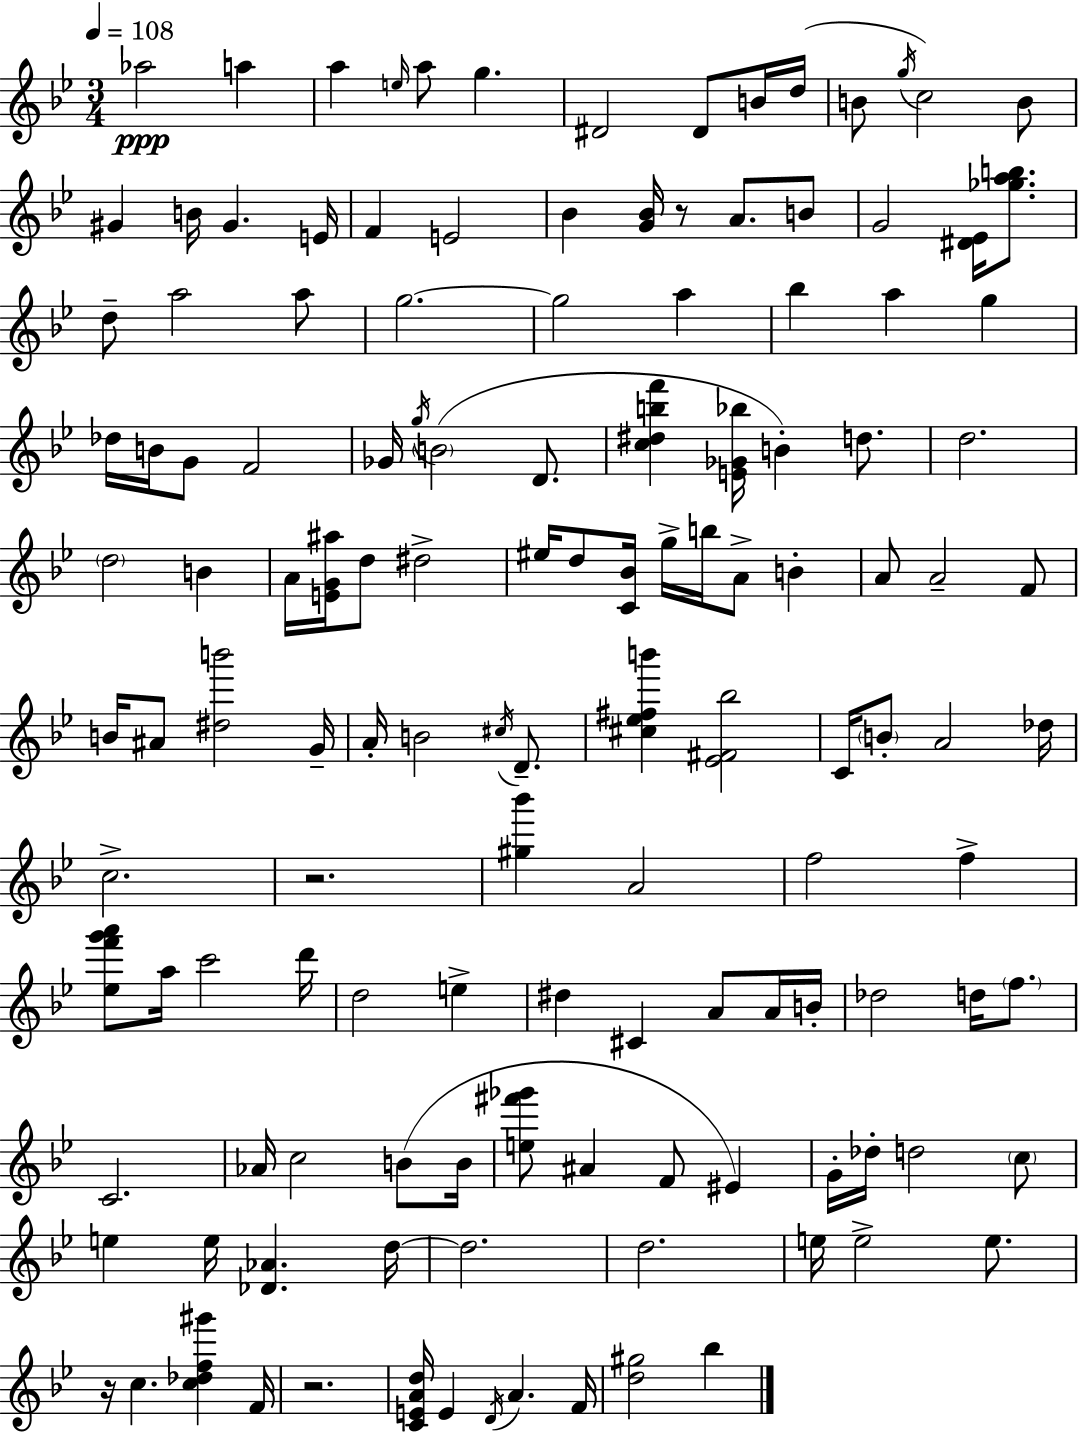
{
  \clef treble
  \numericTimeSignature
  \time 3/4
  \key g \minor
  \tempo 4 = 108
  aes''2\ppp a''4 | a''4 \grace { e''16 } a''8 g''4. | dis'2 dis'8 b'16 d''16( | b'8 \acciaccatura { g''16 }) c''2 b'8 | \break gis'4 b'16 gis'4. e'16 | f'4 e'2 | bes'4 <g' bes'>16 r8 a'8. b'8 | g'2 <dis' ees'>16 <ges'' a'' b''>8. | \break d''8-- a''2 a''8 | g''2.~ | g''2 a''4 | bes''4 a''4 g''4 | \break des''16 b'16 g'8 f'2 | ges'16 \acciaccatura { g''16 }( \parenthesize b'2 d'8. | <c'' dis'' b'' f'''>4 <e' ges' bes''>16 b'4-.) d''8. | d''2. | \break \parenthesize d''2 b'4 | a'16 <e' g' ais''>16 d''8 dis''2-> | eis''16 d''8 <c' bes'>16 g''16-> b''16 a'8-> b'4-. | a'8 a'2-- f'8 | \break b'16 ais'8 <dis'' b'''>2 g'16-- | a'16-. b'2 \acciaccatura { cis''16 } d'8.-- | <cis'' ees'' fis'' b'''>4 <ees' fis' bes''>2 | c'16 \parenthesize b'8-. a'2 des''16 | \break c''2.-> | r2. | <gis'' bes'''>4 a'2 | f''2 f''4-> | \break <ees'' f''' g''' a'''>8 a''16 c'''2 d'''16 | d''2 e''4-> | dis''4 cis'4 a'8 a'16 b'16-. | des''2 d''16 \parenthesize f''8. | \break c'2. | aes'16 c''2 b'8( b'16 | <e'' fis''' ges'''>8 ais'4 f'8 eis'4) | g'16-. des''16-. d''2 \parenthesize c''8 | \break e''4 e''16 <des' aes'>4. d''16~ | d''2. | d''2. | e''16 e''2-> e''8. | \break r16 c''4. <c'' des'' f'' gis'''>4 f'16 | r2. | <c' e' a' d''>16 e'4 \acciaccatura { d'16 } a'4. f'16 | <d'' gis''>2 bes''4 | \break \bar "|."
}